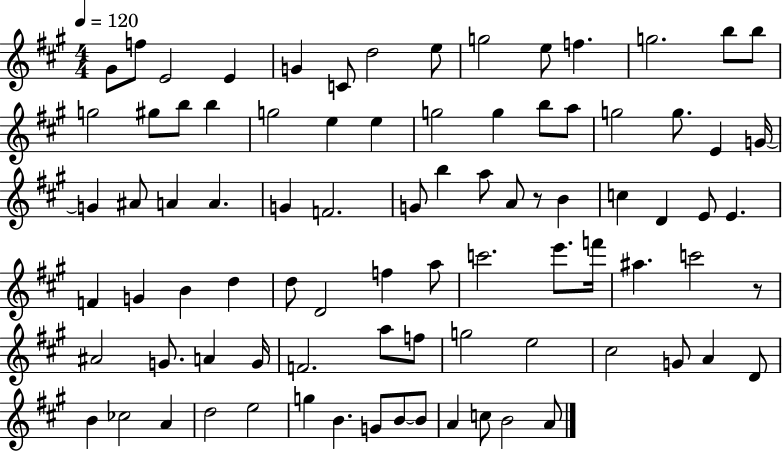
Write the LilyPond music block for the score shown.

{
  \clef treble
  \numericTimeSignature
  \time 4/4
  \key a \major
  \tempo 4 = 120
  gis'8 f''8 e'2 e'4 | g'4 c'8 d''2 e''8 | g''2 e''8 f''4. | g''2. b''8 b''8 | \break g''2 gis''8 b''8 b''4 | g''2 e''4 e''4 | g''2 g''4 b''8 a''8 | g''2 g''8. e'4 g'16~ | \break g'4 ais'8 a'4 a'4. | g'4 f'2. | g'8 b''4 a''8 a'8 r8 b'4 | c''4 d'4 e'8 e'4. | \break f'4 g'4 b'4 d''4 | d''8 d'2 f''4 a''8 | c'''2. e'''8. f'''16 | ais''4. c'''2 r8 | \break ais'2 g'8. a'4 g'16 | f'2. a''8 f''8 | g''2 e''2 | cis''2 g'8 a'4 d'8 | \break b'4 ces''2 a'4 | d''2 e''2 | g''4 b'4. g'8 b'8~ b'8 | a'4 c''8 b'2 a'8 | \break \bar "|."
}